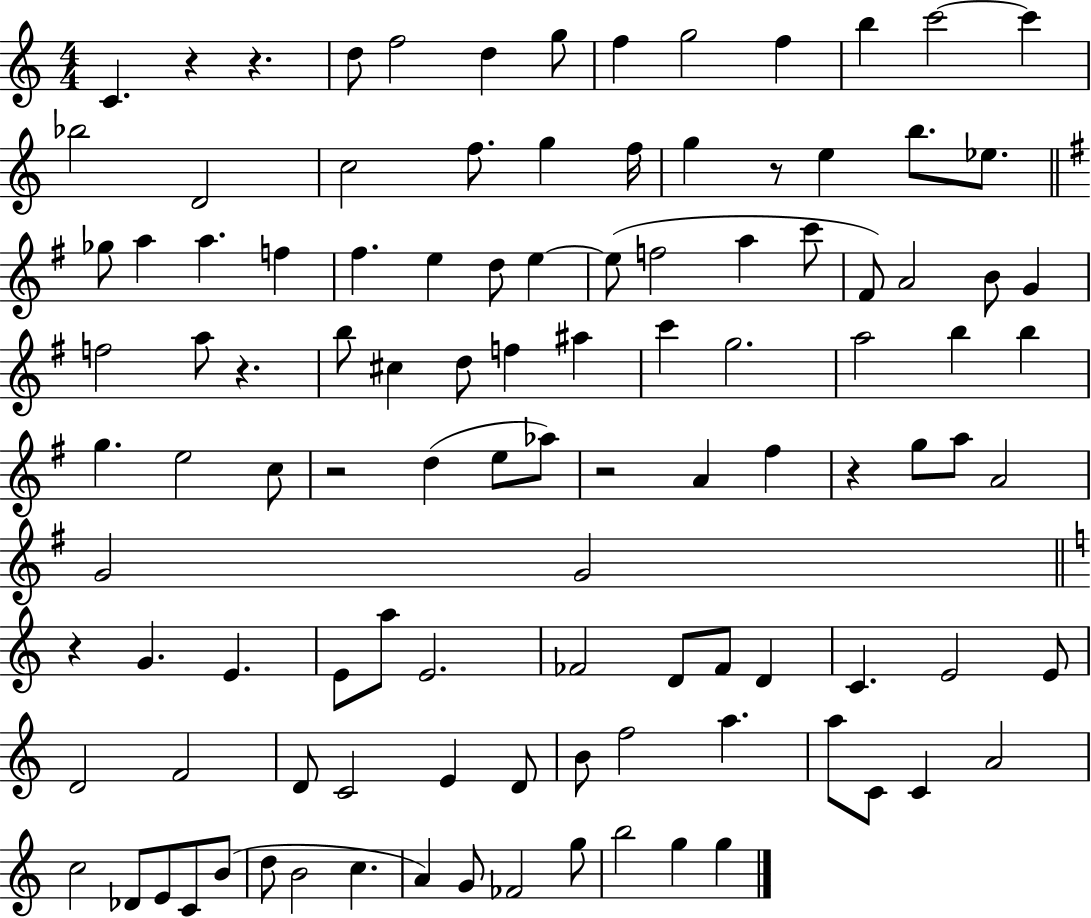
C4/q. R/q R/q. D5/e F5/h D5/q G5/e F5/q G5/h F5/q B5/q C6/h C6/q Bb5/h D4/h C5/h F5/e. G5/q F5/s G5/q R/e E5/q B5/e. Eb5/e. Gb5/e A5/q A5/q. F5/q F#5/q. E5/q D5/e E5/q E5/e F5/h A5/q C6/e F#4/e A4/h B4/e G4/q F5/h A5/e R/q. B5/e C#5/q D5/e F5/q A#5/q C6/q G5/h. A5/h B5/q B5/q G5/q. E5/h C5/e R/h D5/q E5/e Ab5/e R/h A4/q F#5/q R/q G5/e A5/e A4/h G4/h G4/h R/q G4/q. E4/q. E4/e A5/e E4/h. Fb4/h D4/e Fb4/e D4/q C4/q. E4/h E4/e D4/h F4/h D4/e C4/h E4/q D4/e B4/e F5/h A5/q. A5/e C4/e C4/q A4/h C5/h Db4/e E4/e C4/e B4/e D5/e B4/h C5/q. A4/q G4/e Fb4/h G5/e B5/h G5/q G5/q